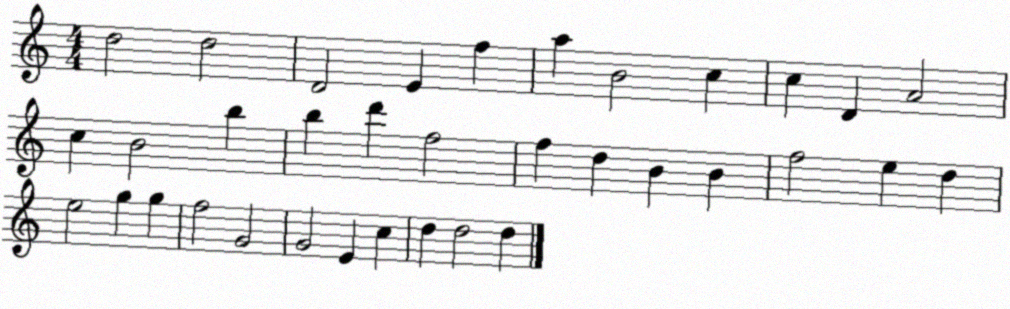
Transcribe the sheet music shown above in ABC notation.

X:1
T:
M:4/4
L:1/8
K:C
d4 d4 | D4 E2 f2 | a2 B4 c2 | c2 D2 A4 |
c2 B4 b2 | b2 d'2 f4 | f2 d2 B2 B2 | f4 e2 d2 |
e4 g2 g2 | f4 G4 | G4 E2 c2 | d2 d4 d2 |]